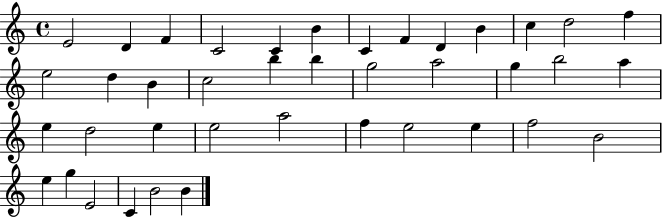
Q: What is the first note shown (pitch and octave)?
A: E4